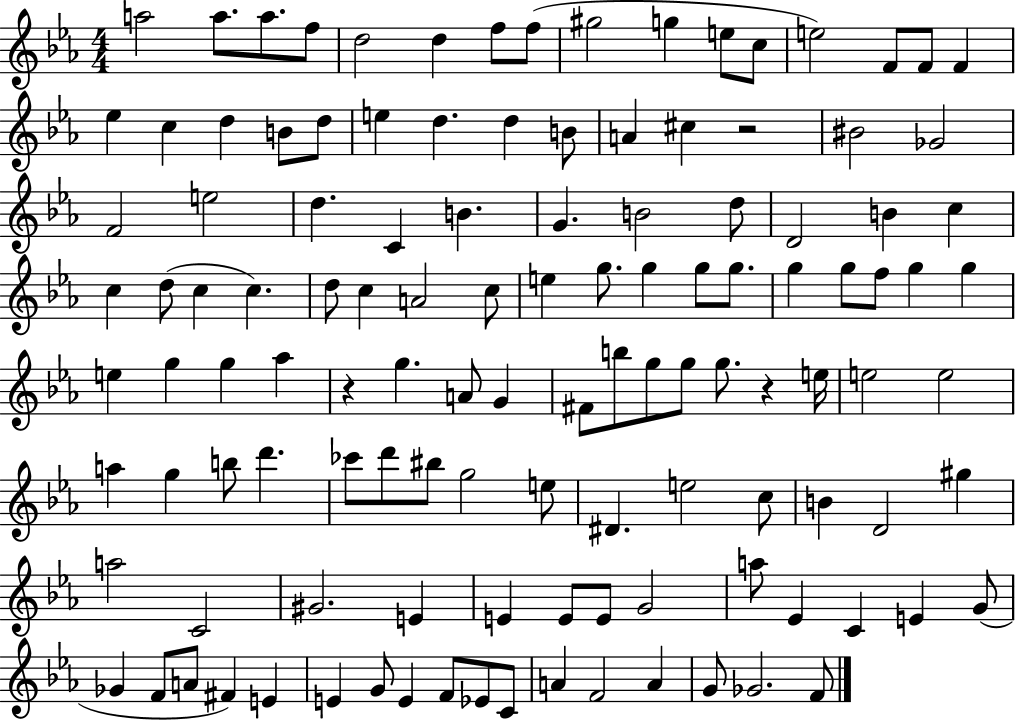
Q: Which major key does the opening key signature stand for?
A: Eb major